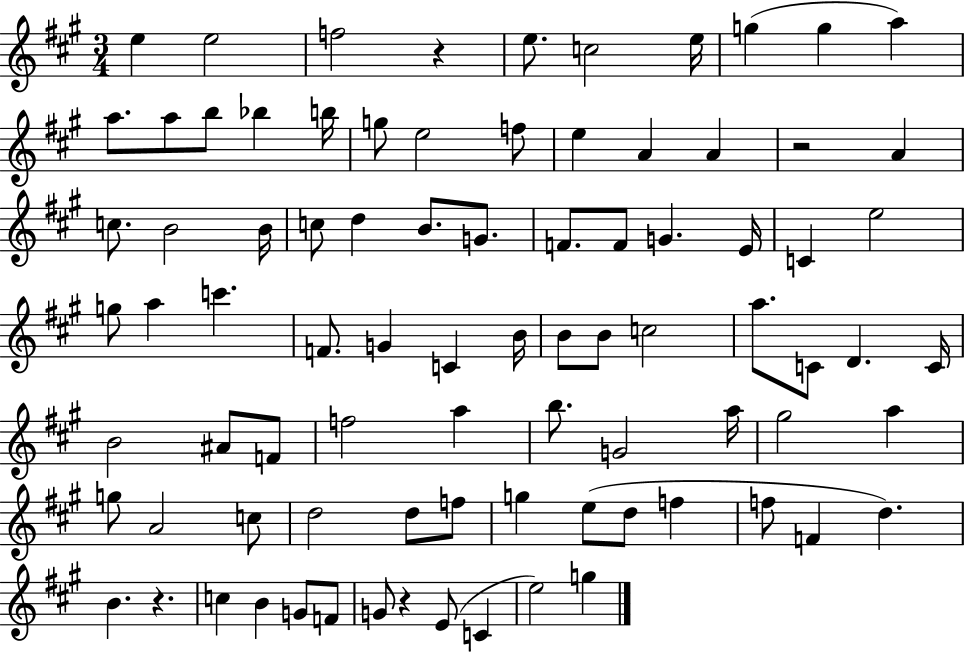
E5/q E5/h F5/h R/q E5/e. C5/h E5/s G5/q G5/q A5/q A5/e. A5/e B5/e Bb5/q B5/s G5/e E5/h F5/e E5/q A4/q A4/q R/h A4/q C5/e. B4/h B4/s C5/e D5/q B4/e. G4/e. F4/e. F4/e G4/q. E4/s C4/q E5/h G5/e A5/q C6/q. F4/e. G4/q C4/q B4/s B4/e B4/e C5/h A5/e. C4/e D4/q. C4/s B4/h A#4/e F4/e F5/h A5/q B5/e. G4/h A5/s G#5/h A5/q G5/e A4/h C5/e D5/h D5/e F5/e G5/q E5/e D5/e F5/q F5/e F4/q D5/q. B4/q. R/q. C5/q B4/q G4/e F4/e G4/e R/q E4/e C4/q E5/h G5/q